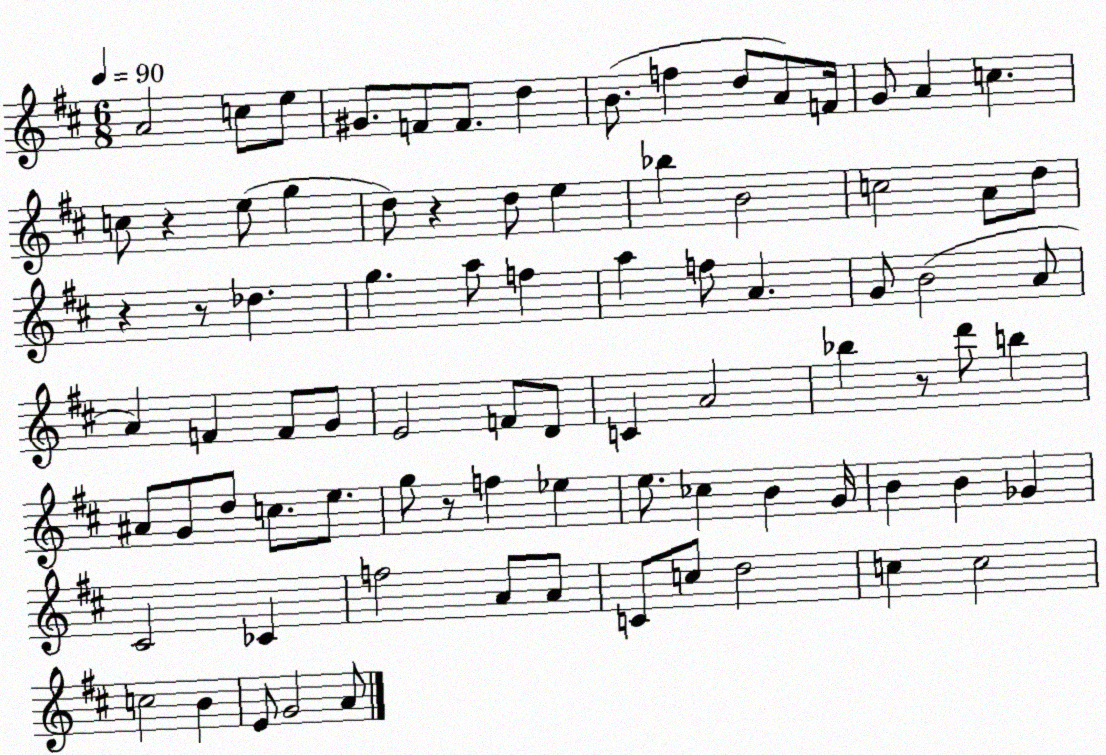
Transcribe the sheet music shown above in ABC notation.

X:1
T:
M:6/8
L:1/8
Q:1/4=90
K:D
A4 =c e | ^G3/2 =F =F3/2 d2 | (B3/2 =f2 d A) =F/2 | G A2 =c3 |
=c z2 (e g2 | d) z2 d e2 | _b2 =B4 | =c4 A d |
z2 z _d3 | g3 a =f2 | a2 =f A3 | G (B4 A |
A2) =F2 =F G | E4 =F D | =C2 A4 | _b2 z d' =b2 |
^A G d =c3/2 e3/2 | g z =f2 _e2 | e3/2 _c2 B2 G/2 | B2 B2 _G2 |
C4 _C2 | =f4 A A | =C =c d4 | =c2 =c4 |
=c4 B2 | E G4 A |]